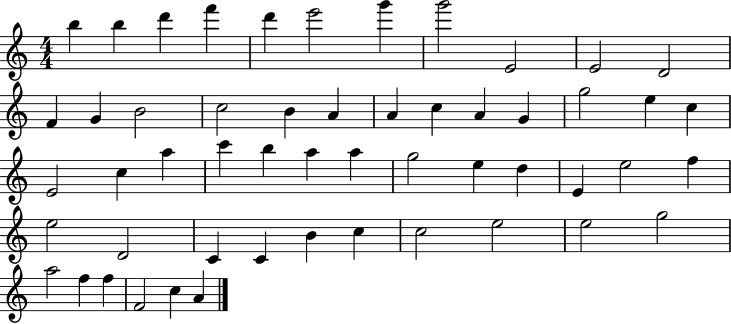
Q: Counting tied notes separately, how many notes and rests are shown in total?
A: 53